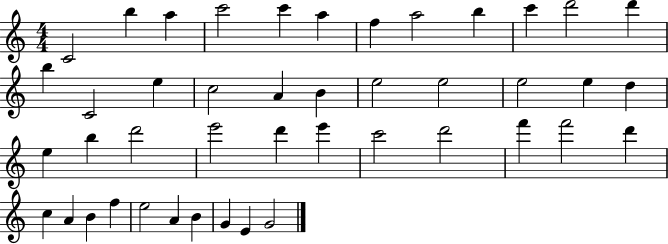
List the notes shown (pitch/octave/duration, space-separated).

C4/h B5/q A5/q C6/h C6/q A5/q F5/q A5/h B5/q C6/q D6/h D6/q B5/q C4/h E5/q C5/h A4/q B4/q E5/h E5/h E5/h E5/q D5/q E5/q B5/q D6/h E6/h D6/q E6/q C6/h D6/h F6/q F6/h D6/q C5/q A4/q B4/q F5/q E5/h A4/q B4/q G4/q E4/q G4/h